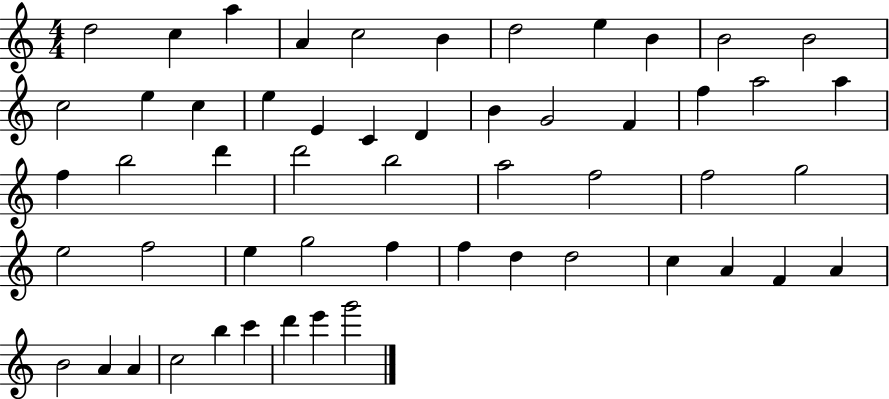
D5/h C5/q A5/q A4/q C5/h B4/q D5/h E5/q B4/q B4/h B4/h C5/h E5/q C5/q E5/q E4/q C4/q D4/q B4/q G4/h F4/q F5/q A5/h A5/q F5/q B5/h D6/q D6/h B5/h A5/h F5/h F5/h G5/h E5/h F5/h E5/q G5/h F5/q F5/q D5/q D5/h C5/q A4/q F4/q A4/q B4/h A4/q A4/q C5/h B5/q C6/q D6/q E6/q G6/h